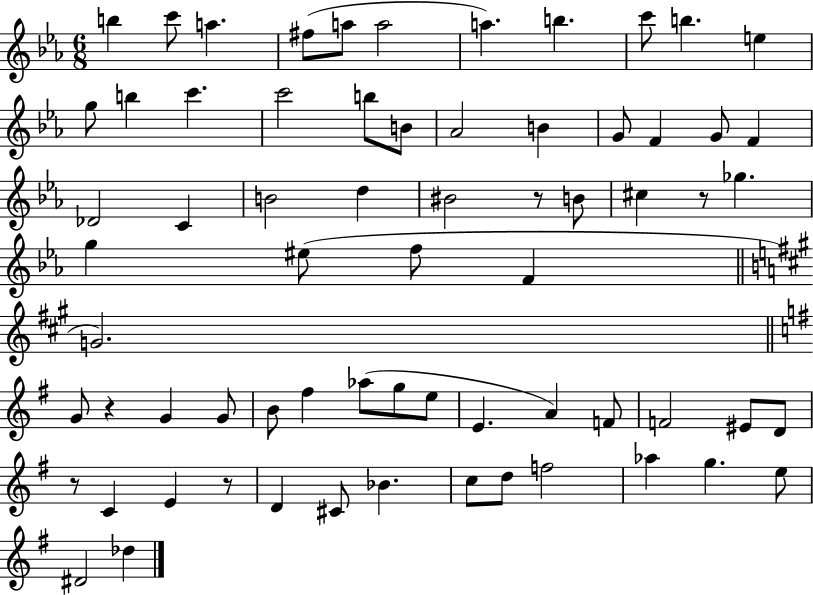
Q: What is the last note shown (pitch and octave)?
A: Db5